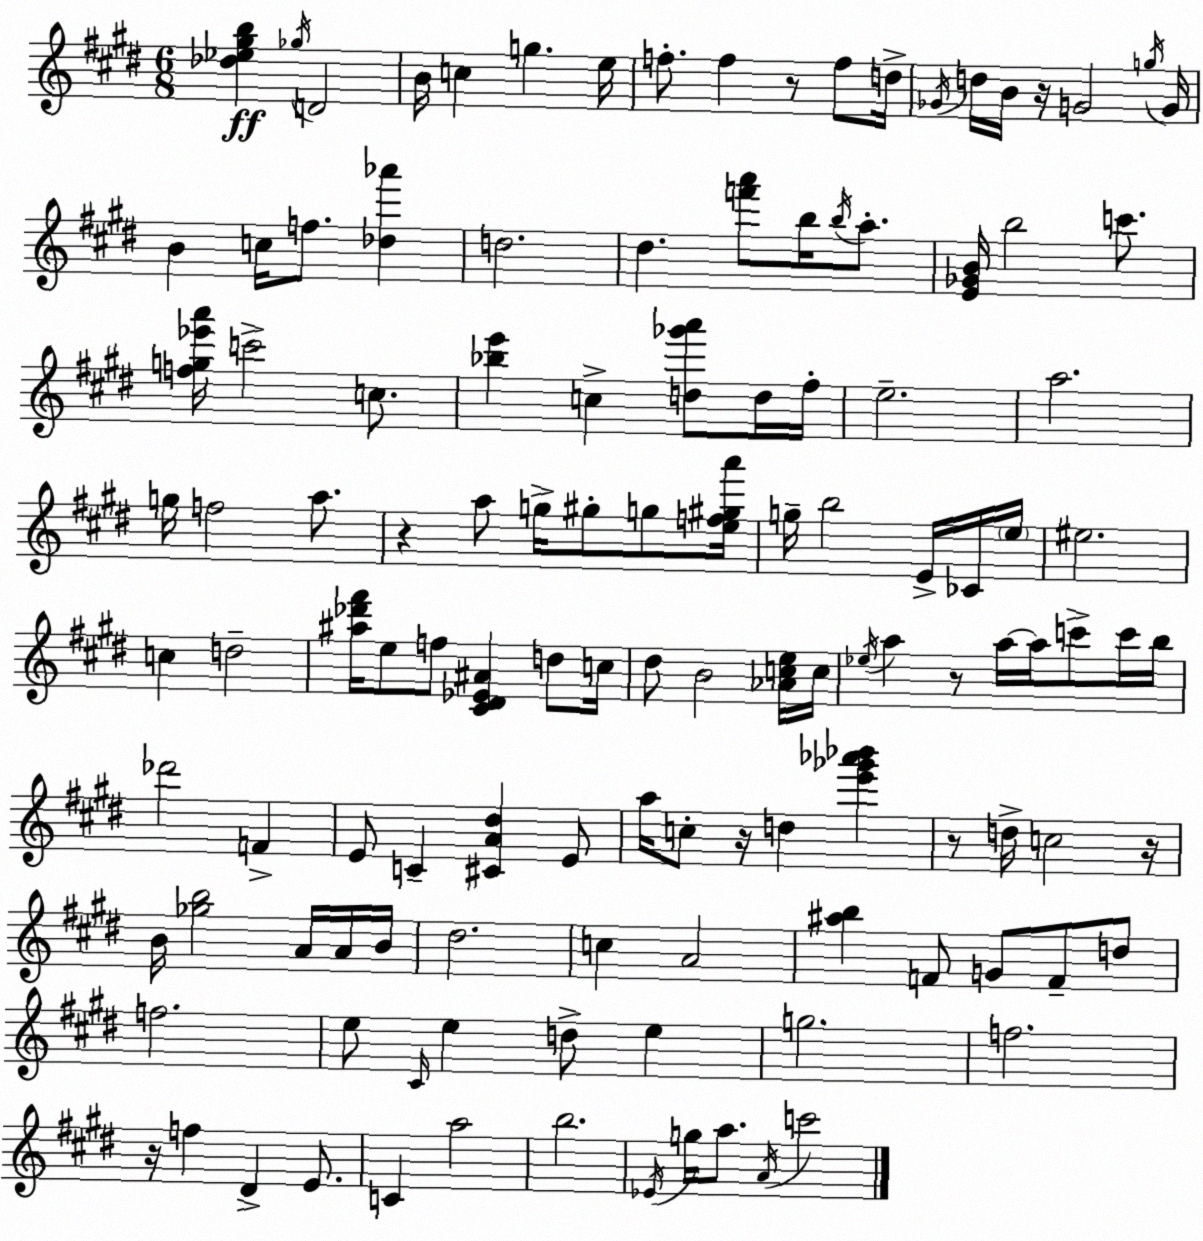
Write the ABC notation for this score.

X:1
T:
M:6/8
L:1/8
K:E
!ff![_d_egb]2 {/_g/2} =D4 | B/2 =c2 =g3 e/2 | .=f3/2 =f2 z =f !accent!=d/2 | {/_G/2} =d/2 B/2 z/2 =G4 {/=g/2} =G/2 |
B2 =c/2 =f3/2 [_d_a']2 | =d6 | d3 [=f'a'] b/2 {/b/2} .a3/2 | [E_GB]/2 b4 =c'3/2 |
[=f=g_e'a']/2 !accent!=c'4 =c3/2 | [_be']2 !accent!=c2 [=d_g'a'] =d/2 .f/2 | !tenuto!e6 | a6 |
=g/2 =f4 a3/2 | z2 a !accent!=g/2 .^g =g [e=f^ga']/2 | !tenuto!=g/2 b4 !accent!E/2 _C/2 e/2 | ^e6 |
=c2 !tenuto!=d4 | [^a_d'f']/2 e =f [C^D_E^A]2 =d =c/2 | d B4 [_A=ce]/2 =c/2 | {/_e/2} a2 z a/2- a/2 !accent!=c' =c'/2 b/2 |
_d'4 !accent!=F2 | E !tenuto!=C2 [^CAd]2 E | a/2 .=c z/2 =d2 [e'_g'_a'_b']2 | z !accent!=d/2 =c4 z/2 |
B/2 [_gb]4 A/2 A/2 B/2 | d6 | =c2 A4 | [^ab]2 =F =G !tenuto!=F =d |
=f6 | e {C/2} e2 !accent!=d e2 | =g6 | =f6 |
z/2 =f2 !accent!D2 E3/2 | =C2 a4 | b6 | {/_E/2} =g/2 a3/2 {/A/2} =c'4 |]